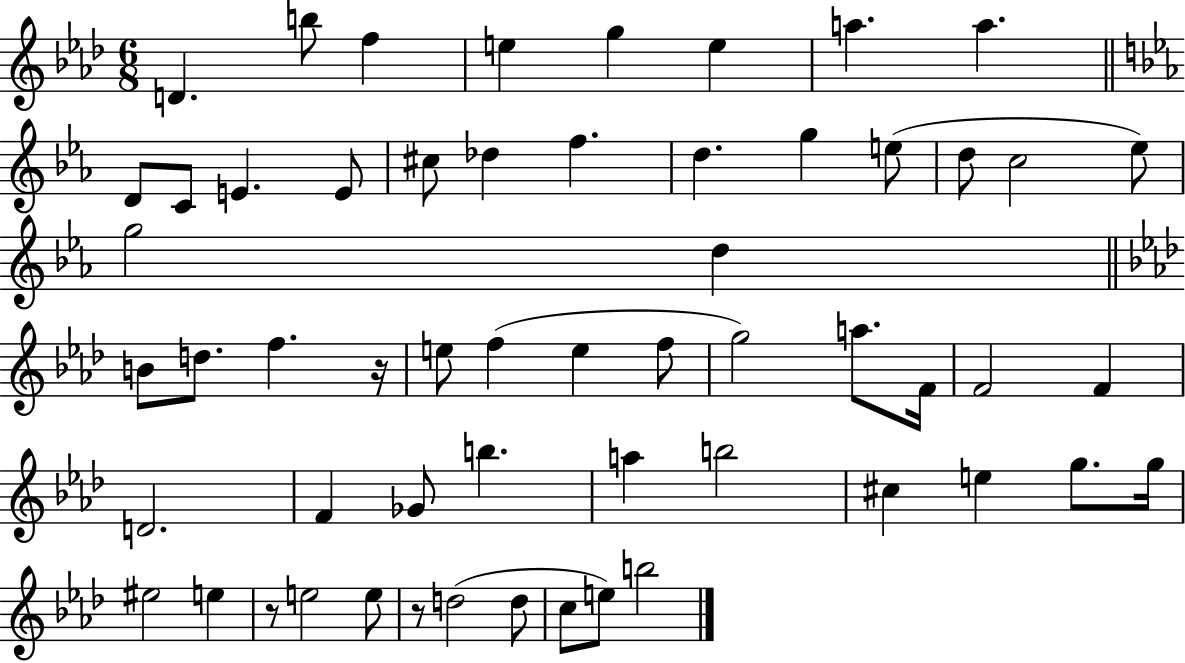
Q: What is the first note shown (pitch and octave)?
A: D4